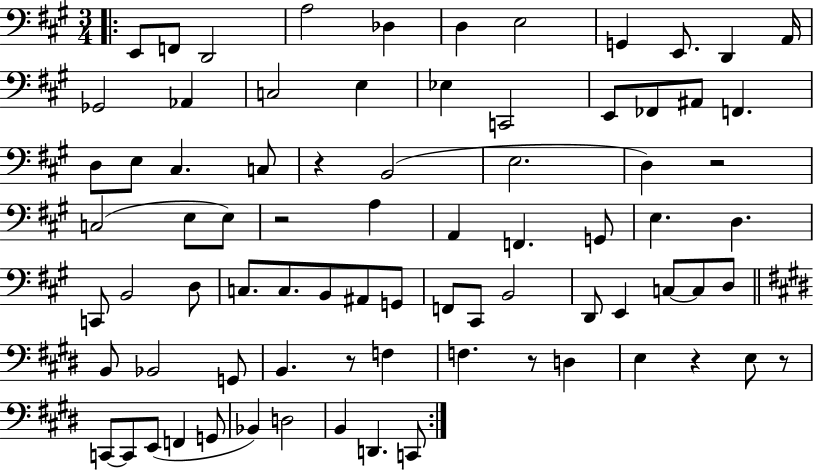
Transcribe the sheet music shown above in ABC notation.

X:1
T:
M:3/4
L:1/8
K:A clef=bass
|: E,, =F,, D,,4 | A,4 _D,2 | D,2 E,4 | =G,,2 E,,3/2 D,,2 A,,/2 |
_G,,4 _A,,2 | =C,4 E,2 | _E,2 =C,,4 | E,, _F,, ^A,, =F,,3 |
D, E, C,3 =C, | z2 (B,,4 | E,6 | D,2) z4 |
(=C,4 E, E,) | z4 A,2 | A,,2 =F,,3 =G,, | E,3 D,3 |
=C,, B,,4 D, | =C,3/2 =C,3/2 B,, ^A,, =G,, | =F,, C,, B,,4 | D,, E,,2 =C,- =C, D, ||
K:E clef=bass
B,, _B,,4 =G,, | B,,3 z =F,2 | =F,3 z =D,2 | E,2 z2 E, z |
=C,,- =C,, (E,, =F,,2 =G,, | _B,,2) =D,4 | B,,2 =D,,3 =C,, :|